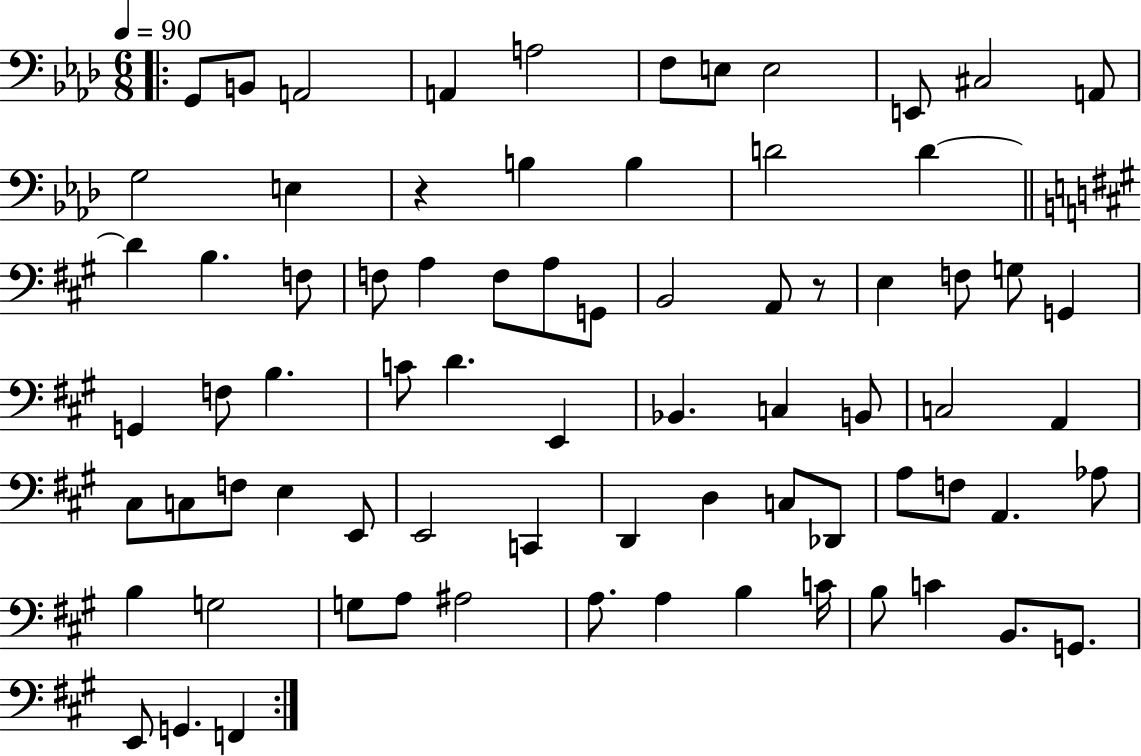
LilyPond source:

{
  \clef bass
  \numericTimeSignature
  \time 6/8
  \key aes \major
  \tempo 4 = 90
  \repeat volta 2 { \bar ".|:" g,8 b,8 a,2 | a,4 a2 | f8 e8 e2 | e,8 cis2 a,8 | \break g2 e4 | r4 b4 b4 | d'2 d'4~ | \bar "||" \break \key a \major d'4 b4. f8 | f8 a4 f8 a8 g,8 | b,2 a,8 r8 | e4 f8 g8 g,4 | \break g,4 f8 b4. | c'8 d'4. e,4 | bes,4. c4 b,8 | c2 a,4 | \break cis8 c8 f8 e4 e,8 | e,2 c,4 | d,4 d4 c8 des,8 | a8 f8 a,4. aes8 | \break b4 g2 | g8 a8 ais2 | a8. a4 b4 c'16 | b8 c'4 b,8. g,8. | \break e,8 g,4. f,4 | }
}